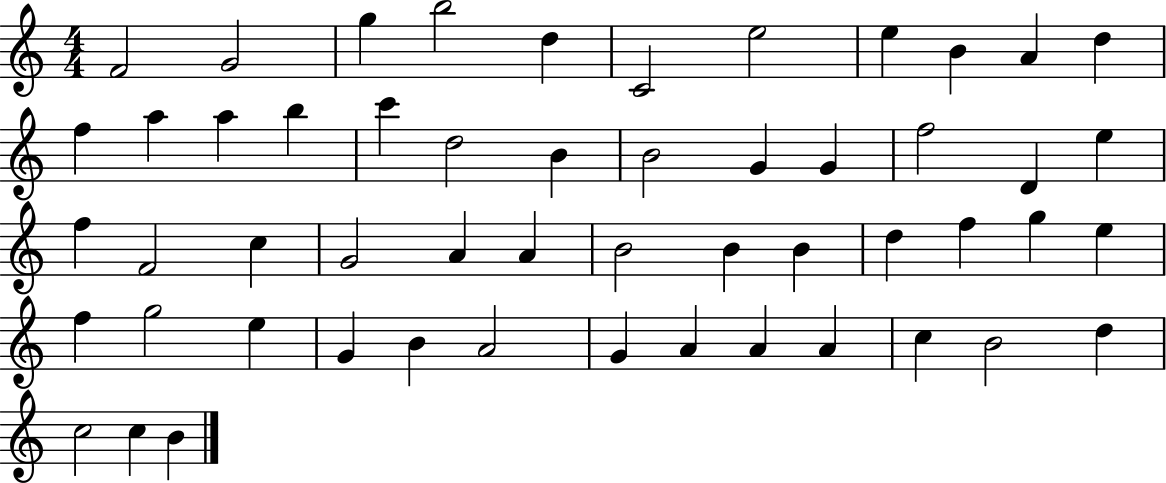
F4/h G4/h G5/q B5/h D5/q C4/h E5/h E5/q B4/q A4/q D5/q F5/q A5/q A5/q B5/q C6/q D5/h B4/q B4/h G4/q G4/q F5/h D4/q E5/q F5/q F4/h C5/q G4/h A4/q A4/q B4/h B4/q B4/q D5/q F5/q G5/q E5/q F5/q G5/h E5/q G4/q B4/q A4/h G4/q A4/q A4/q A4/q C5/q B4/h D5/q C5/h C5/q B4/q